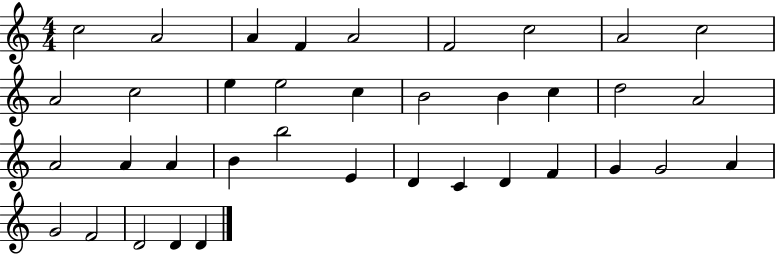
X:1
T:
M:4/4
L:1/8
K:C
c4 A4 | A2 F2 A4 | F4 c4 | A4 c4 |
A4 c4 | e2 e4 c2 | B4 B2 c2 | d4 A4 |
A4 A2 A2 | B2 b4 E2 | D2 C2 D2 F2 | G2 G4 A2 |
G4 F4 | D4 D2 D2 |]